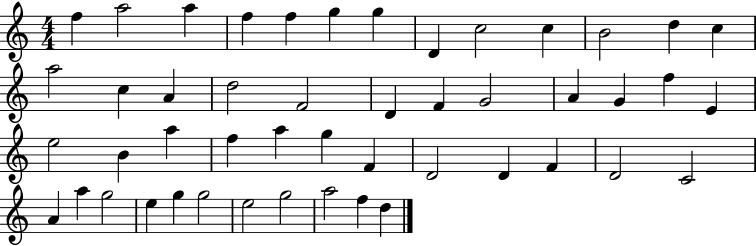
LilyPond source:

{
  \clef treble
  \numericTimeSignature
  \time 4/4
  \key c \major
  f''4 a''2 a''4 | f''4 f''4 g''4 g''4 | d'4 c''2 c''4 | b'2 d''4 c''4 | \break a''2 c''4 a'4 | d''2 f'2 | d'4 f'4 g'2 | a'4 g'4 f''4 e'4 | \break e''2 b'4 a''4 | f''4 a''4 g''4 f'4 | d'2 d'4 f'4 | d'2 c'2 | \break a'4 a''4 g''2 | e''4 g''4 g''2 | e''2 g''2 | a''2 f''4 d''4 | \break \bar "|."
}